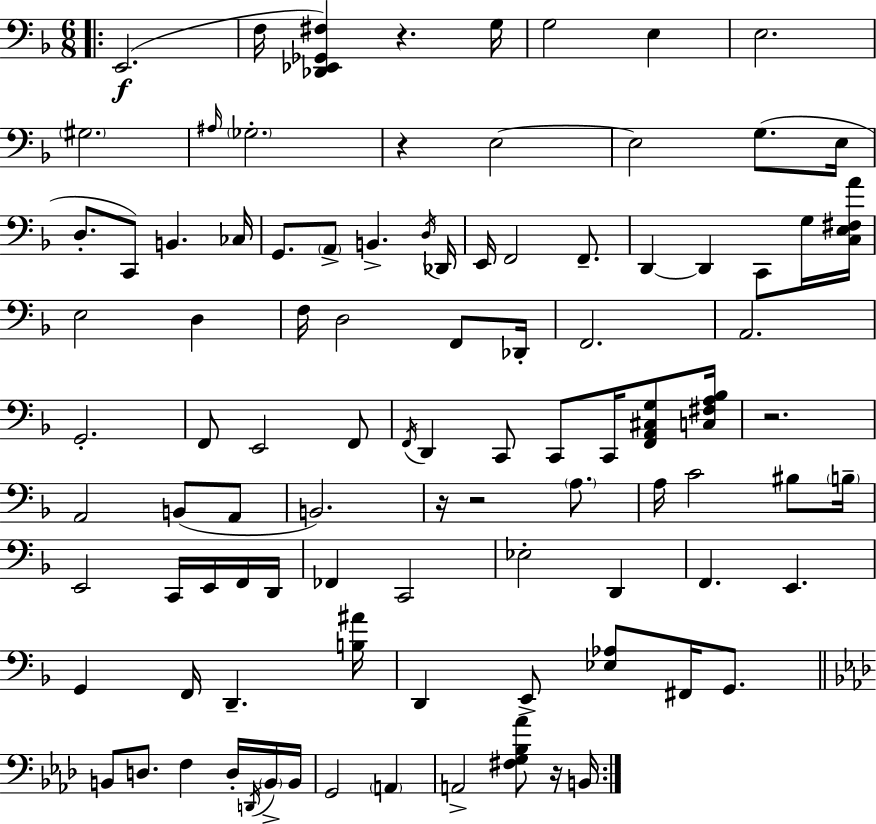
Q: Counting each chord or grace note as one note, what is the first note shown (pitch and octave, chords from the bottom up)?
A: E2